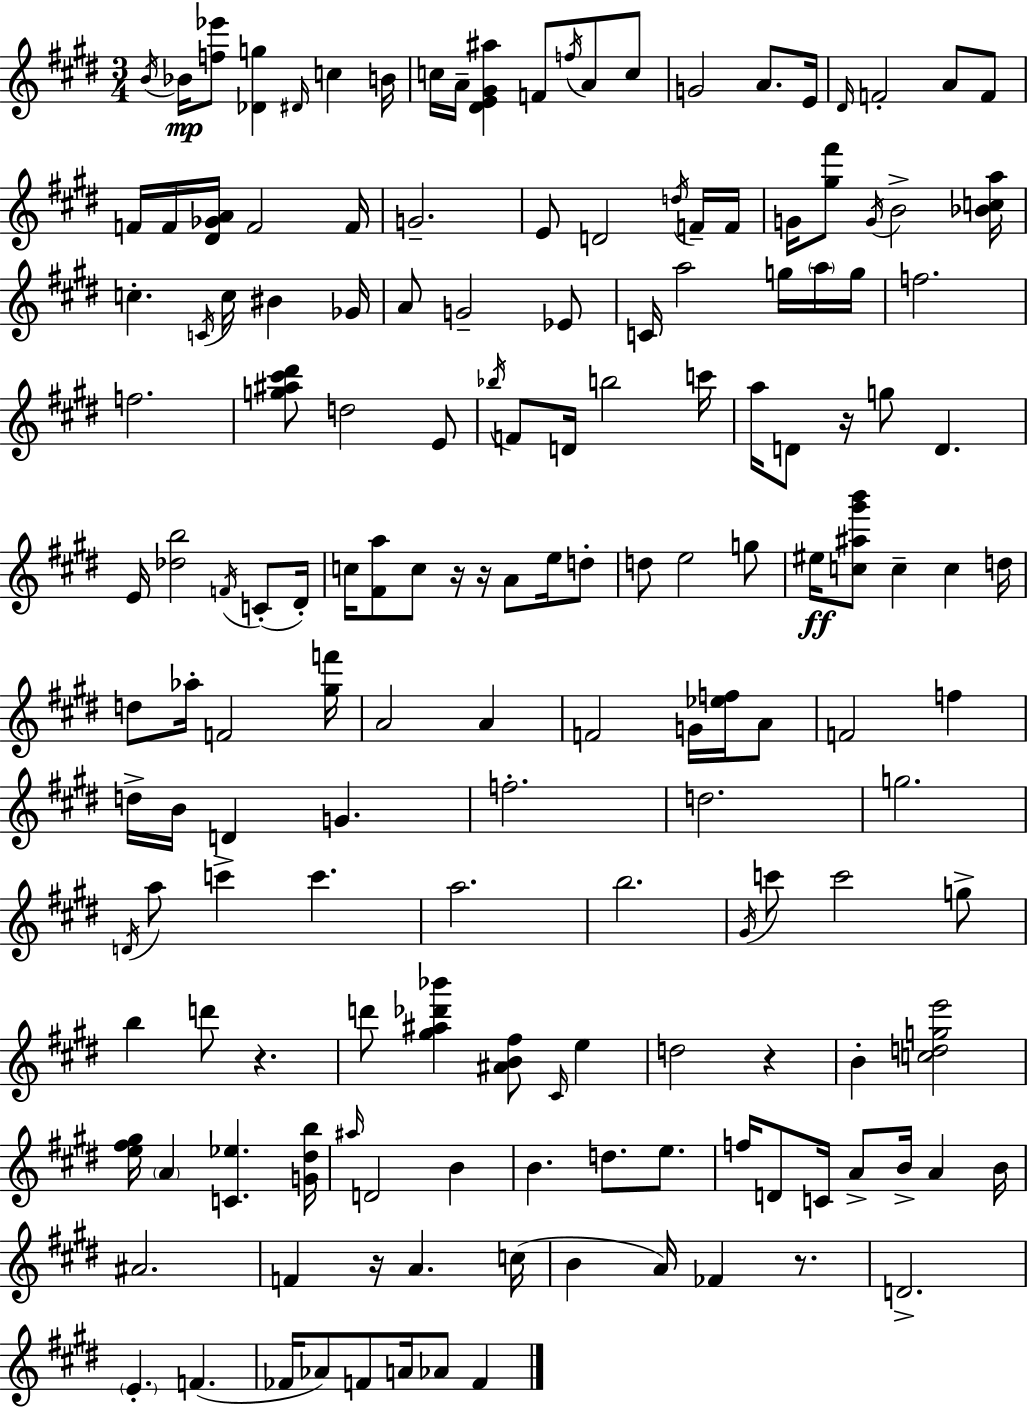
{B4/s} Bb4/s [F5,Eb6]/e [Db4,G5]/q {D#4/s} C5/q B4/s C5/s A4/s [D#4,E4,G#4,A#5]/q F4/e {F5/s} A4/e C5/e G4/h A4/e. E4/s {D#4/s} F4/h A4/e F4/e F4/s F4/s [D#4,Gb4,A4]/s F4/h F4/s G4/h. E4/e D4/h {D5/s} F4/s F4/s G4/s [G#5,F#6]/e {G4/s} B4/h [Bb4,C5,A5]/s C5/q. {C4/s} C5/s B#4/q Gb4/s A4/e G4/h Eb4/e C4/s A5/h G5/s A5/s G5/s F5/h. F5/h. [G5,A#5,C#6,D#6]/e D5/h E4/e {Bb5/s} F4/e D4/s B5/h C6/s A5/s D4/e R/s G5/e D4/q. E4/s [Db5,B5]/h {F4/s} C4/e D#4/s C5/s [F#4,A5]/e C5/e R/s R/s A4/e E5/s D5/e D5/e E5/h G5/e E#5/s [C5,A#5,G#6,B6]/e C5/q C5/q D5/s D5/e Ab5/s F4/h [G#5,F6]/s A4/h A4/q F4/h G4/s [Eb5,F5]/s A4/e F4/h F5/q D5/s B4/s D4/q G4/q. F5/h. D5/h. G5/h. {D4/s} A5/e C6/q C6/q. A5/h. B5/h. {G#4/s} C6/e C6/h G5/e B5/q D6/e R/q. D6/e [G#5,A#5,Db6,Bb6]/q [A#4,B4,F#5]/e {C#4/s} E5/q D5/h R/q B4/q [C5,D5,G5,E6]/h [E5,F#5,G#5]/s A4/q [C4,Eb5]/q. [G4,D#5,B5]/s {A#5/s} D4/h B4/q B4/q. D5/e. E5/e. F5/s D4/e C4/s A4/e B4/s A4/q B4/s A#4/h. F4/q R/s A4/q. C5/s B4/q A4/s Fb4/q R/e. D4/h. E4/q. F4/q. Fb4/s Ab4/e F4/e A4/s Ab4/e F4/q